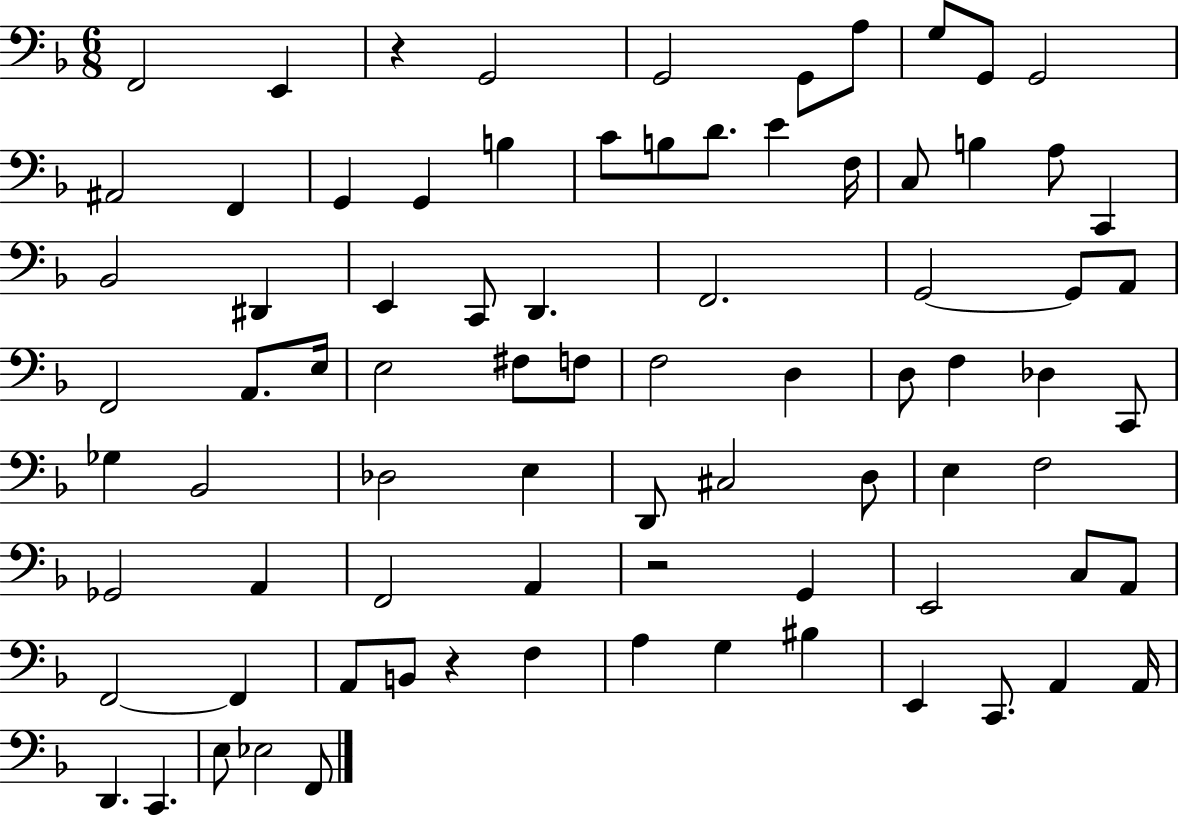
F2/h E2/q R/q G2/h G2/h G2/e A3/e G3/e G2/e G2/h A#2/h F2/q G2/q G2/q B3/q C4/e B3/e D4/e. E4/q F3/s C3/e B3/q A3/e C2/q Bb2/h D#2/q E2/q C2/e D2/q. F2/h. G2/h G2/e A2/e F2/h A2/e. E3/s E3/h F#3/e F3/e F3/h D3/q D3/e F3/q Db3/q C2/e Gb3/q Bb2/h Db3/h E3/q D2/e C#3/h D3/e E3/q F3/h Gb2/h A2/q F2/h A2/q R/h G2/q E2/h C3/e A2/e F2/h F2/q A2/e B2/e R/q F3/q A3/q G3/q B#3/q E2/q C2/e. A2/q A2/s D2/q. C2/q. E3/e Eb3/h F2/e